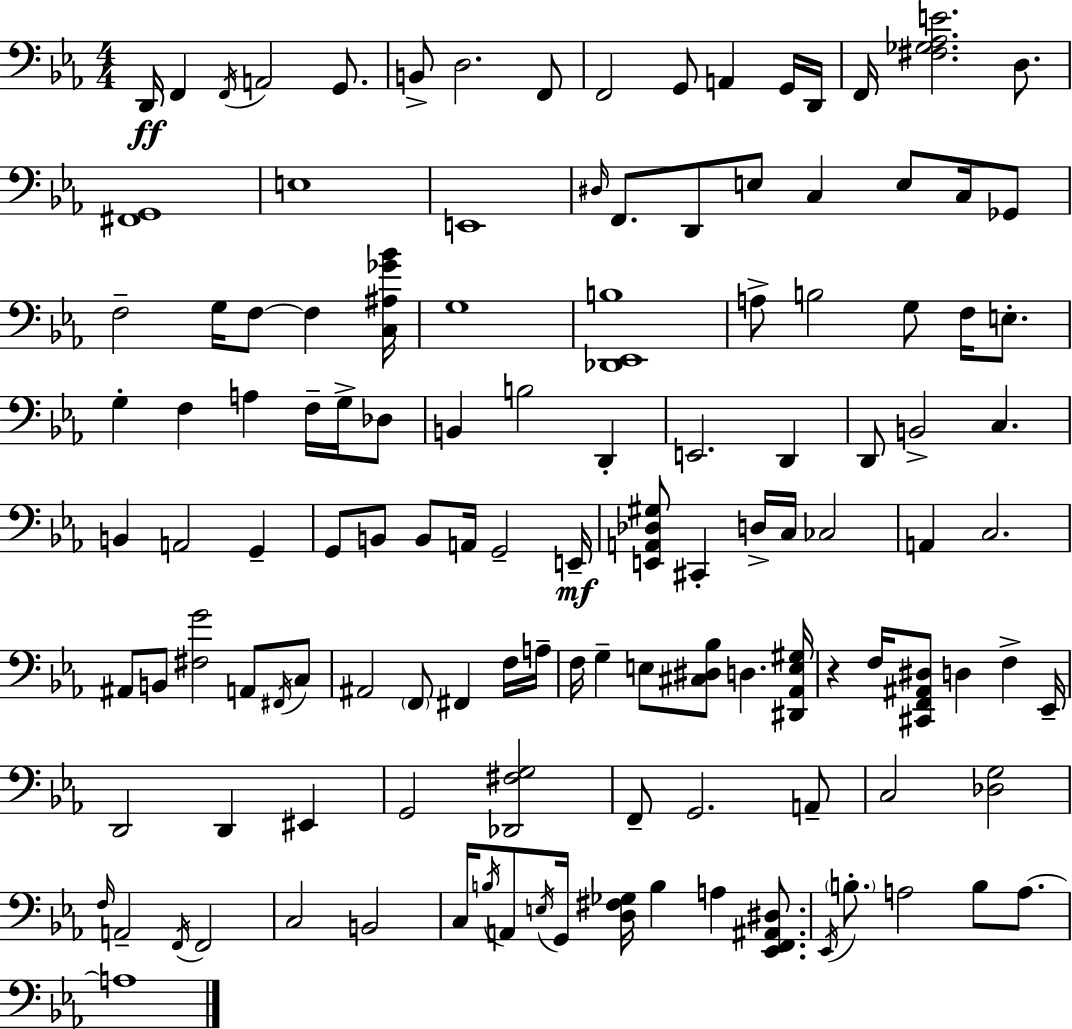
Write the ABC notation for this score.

X:1
T:
M:4/4
L:1/8
K:Eb clef=bass
!ff!D,,/2 F,,2 {/F,,/2} =A,,4 G,,3/2 | !accent!=B,, D,6 F,, | F,,4 G,, =A,,2 G,,/2 D,,/2 | F,,/2 [^F,_G,A,=E]6 D,3/2 |
[^F,,G,,]8 | =E,8 | =E,,8 | {^D,/2} F,,3/2 =D,, =E, C,2 =E, C,/2 _G,, |
!tenuto!F,4 G,/2 F,- F,2 [C,^A,_GB]/2 | G,8 | [_D,,E,,=B,]8 | !accent!=A, =B,4 G, F,/2 .=E,3/2 |
.G,2 F,2 =A,2 !tenuto!F,/2 !accent!G,/2 _D, | =B,,2 =B,4 .D,,2 | =E,,6 D,,2 | D,, !accent!=B,,4 C,3 |
=B,,2 =A,,4 !tenuto!G,,2 | G,, =B,, =B,, =A,,/2 !tenuto!G,,4 !mf!!tenuto!=E,,/2 | [=E,,=A,,_D,^G,] .^C,,2 !accent!=D,/2 =C,/2 _C,4 | =A,,2 C,6 |
^A,, =B,, [^F,G]4 =A,, {/^F,,/2} C, | ^A,,4 F,, ^F,,2 =F,/2 !tenuto!=A,/2 | F,/2 !tenuto!G,2 =E, [^C,^D,B,] =D,3 [^D,,A,,=E,^G,]/2 | z2 F,/2 [^C,,F,,^A,,^D,] =D,2 !accent!F,2 !tenuto!E,,/2 |
D,,4 D,,2 ^E,,2 | G,,4 [_D,,^F,G,]4 | !tenuto!F,, G,,6 !tenuto!=A,, | C,4 [_D,G,]4 |
{F,/2} !tenuto!=A,,4 {/F,,/2} F,,4 | C,4 =B,,4 | C,/2 {/=B,/2} =A,, {/=E,/2} G,,/2 [D,^F,_G,]/2 =B,2 =A,2 [_E,,=F,,^A,,^D,]3/2 | {/E,,/2} .=B,3/2 =A,4 =B, =A,3/2- |
=A,8 |]